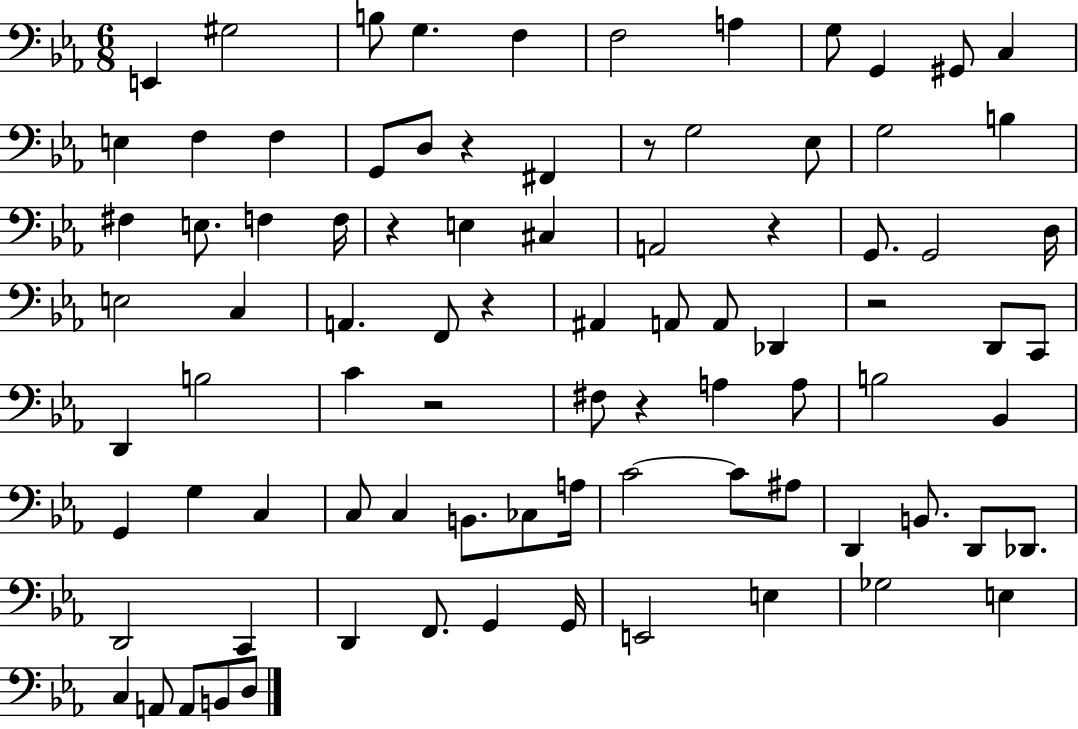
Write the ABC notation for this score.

X:1
T:
M:6/8
L:1/8
K:Eb clef=bass
=E,,2 ^G,4 | =B, G,3 F,2 | F,4 =A,2 | G, G,,2 ^G,, C,2 |
=E,2 F,2 F,2 | G,, D, z2 ^F,,2 | z G,4 E, | G,4 =B,2 |
^F,2 =E,3/2 =F,2 =F,/2 | z2 =E,2 ^C,2 | =A,,4 z2 | G,,3/2 G,,4 D,/2 |
=E,4 C,2 | =A,,3 F,, z2 | ^A,,2 =A,, =A,, _D,,2 | z4 D,, C,, |
D,,2 =B,4 | C2 z4 | ^F, z2 =A,2 =A, | =B,4 _B,,2 |
G,,2 G,2 C,2 | C, C,2 =B,,3/2 _C, =A,/2 | C4- C ^A, | D,,2 =B,,3/2 D,, _D,,3/2 |
D,,4 C,,2 | D,,2 F,,3/2 G,,2 G,,/2 | =E,,4 =E,2 | _G,4 =E,2 |
C,2 =A,, =A,, =B,, D, |]